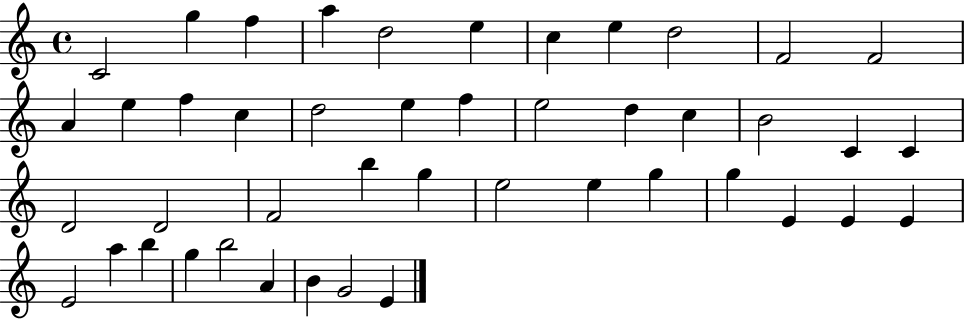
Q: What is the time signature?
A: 4/4